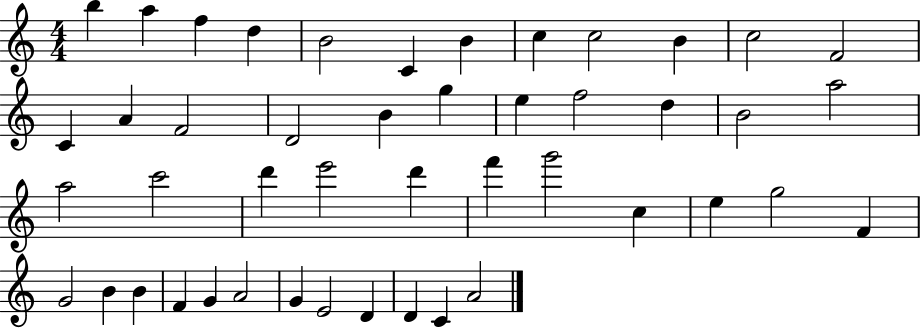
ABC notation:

X:1
T:
M:4/4
L:1/8
K:C
b2 a2 f2 d2 | B4 C2 B2 | c2 c4 B2 | c4 F4 |
C2 A2 F4 | D4 B2 g2 | e2 f4 d2 | B4 a4 |
a4 c'4 | d'2 e'4 d'2 | f'2 g'4 c2 | e2 g4 F2 |
G4 B2 B2 | F2 G2 A4 | G2 E4 D2 | D2 C2 A4 |]